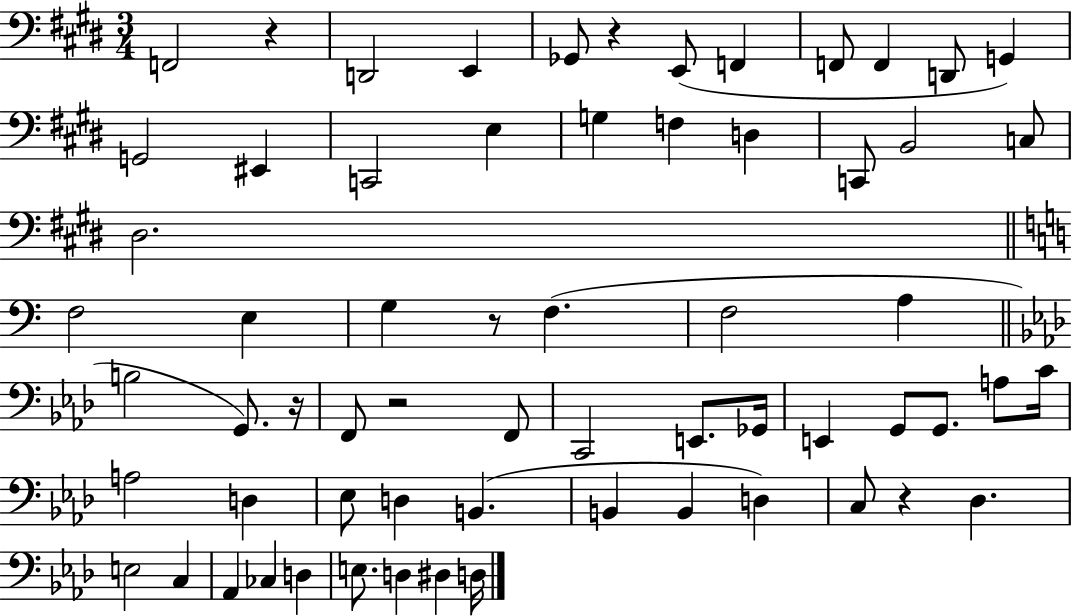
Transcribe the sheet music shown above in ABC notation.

X:1
T:
M:3/4
L:1/8
K:E clef=bass
=F,,4 z2 | =D,,4 E,,2 | _G,, z2 (E,, =F,,2 | =F,, =F,,2 =D,, =G,,2) |
=G,,4 ^E,,2 | =C,,4 E,2 | =G,2 =F,2 =D,2 | =C,, B,,4 =C, |
D,6 ||
K:Am clef=bass
F,4 E,2 | G,2 z (F,3 | F,4 A,2 ||
K:Ab clef=bass
=B,4 G,,3/2) z/2 | F,, z4 F,, | C,,4 =E,,3/2 _G,,/2 | =E,,2 G,, G,,3/2 =A, C/2 |
=A,4 =D,2 | E, =D,2 (=B,,3 | =B,,2 =B,,2 =D,2) | C, z2 D,3 |
=E,4 C,2 | A,,2 _C,2 =D,2 | =E,3/2 =D,2 ^D,2 =D,/2 |]